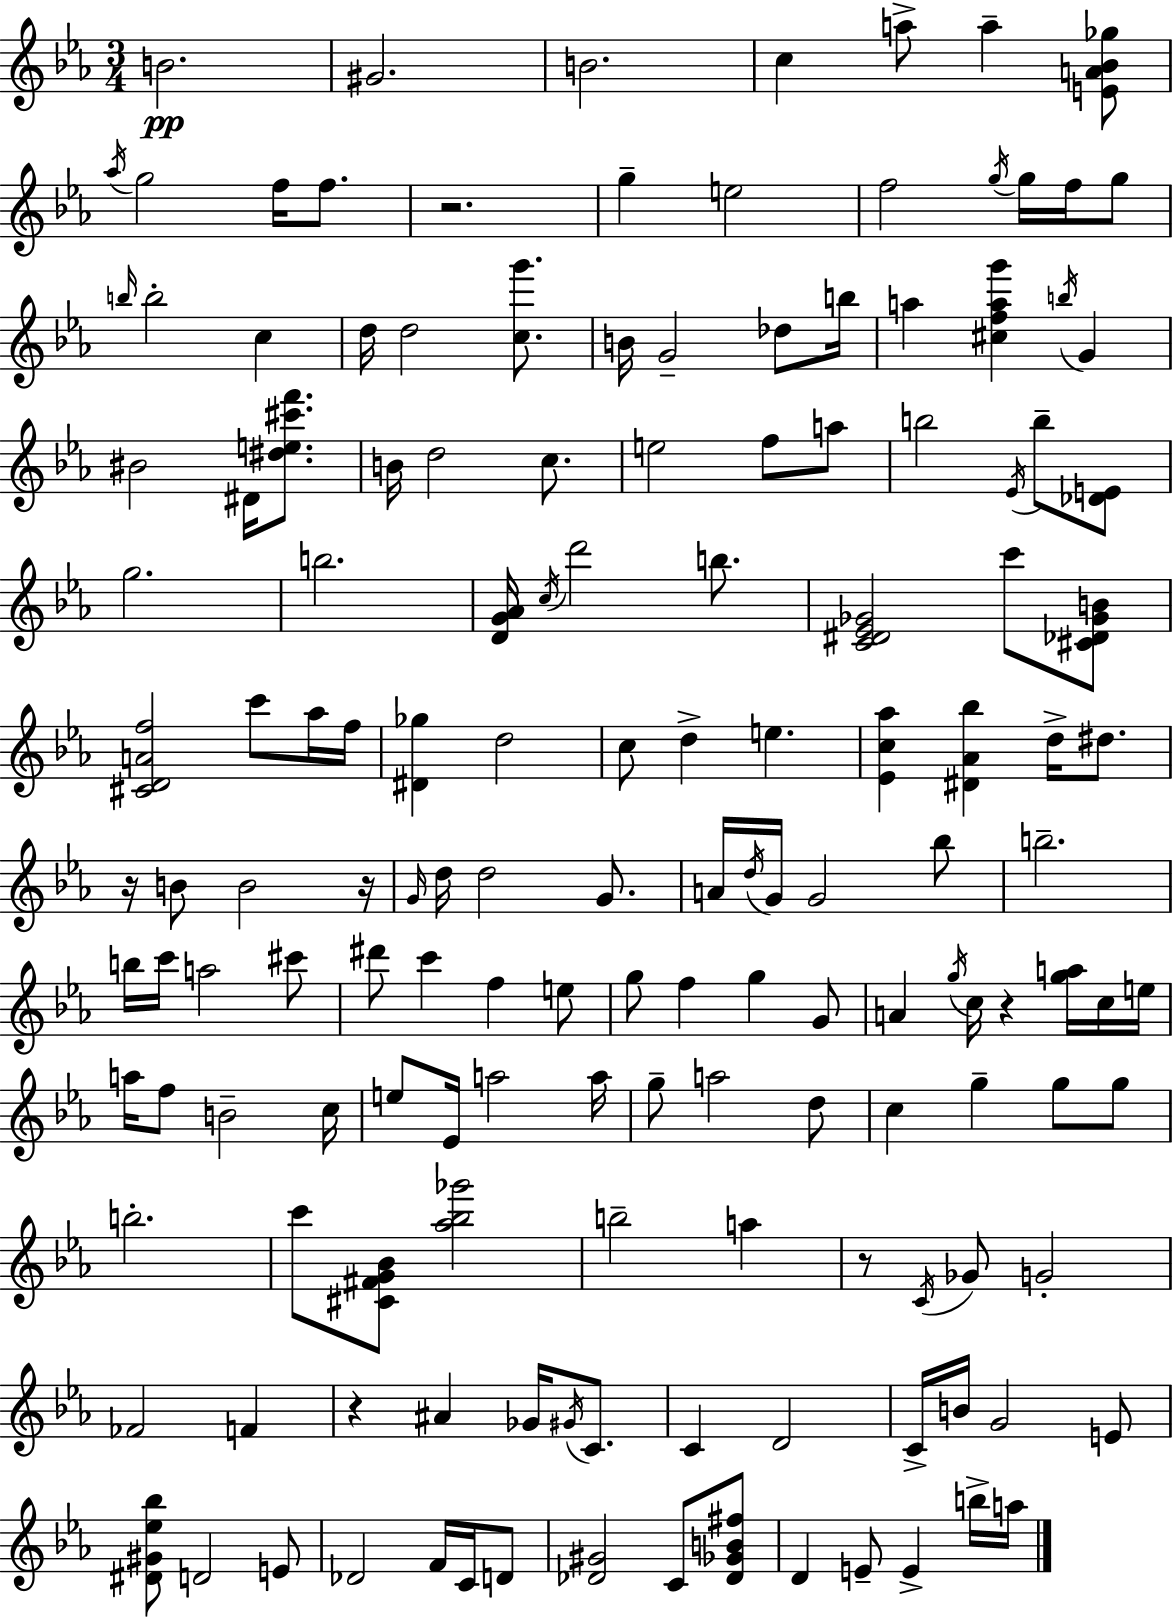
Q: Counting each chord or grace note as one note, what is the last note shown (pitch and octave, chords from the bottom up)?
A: A5